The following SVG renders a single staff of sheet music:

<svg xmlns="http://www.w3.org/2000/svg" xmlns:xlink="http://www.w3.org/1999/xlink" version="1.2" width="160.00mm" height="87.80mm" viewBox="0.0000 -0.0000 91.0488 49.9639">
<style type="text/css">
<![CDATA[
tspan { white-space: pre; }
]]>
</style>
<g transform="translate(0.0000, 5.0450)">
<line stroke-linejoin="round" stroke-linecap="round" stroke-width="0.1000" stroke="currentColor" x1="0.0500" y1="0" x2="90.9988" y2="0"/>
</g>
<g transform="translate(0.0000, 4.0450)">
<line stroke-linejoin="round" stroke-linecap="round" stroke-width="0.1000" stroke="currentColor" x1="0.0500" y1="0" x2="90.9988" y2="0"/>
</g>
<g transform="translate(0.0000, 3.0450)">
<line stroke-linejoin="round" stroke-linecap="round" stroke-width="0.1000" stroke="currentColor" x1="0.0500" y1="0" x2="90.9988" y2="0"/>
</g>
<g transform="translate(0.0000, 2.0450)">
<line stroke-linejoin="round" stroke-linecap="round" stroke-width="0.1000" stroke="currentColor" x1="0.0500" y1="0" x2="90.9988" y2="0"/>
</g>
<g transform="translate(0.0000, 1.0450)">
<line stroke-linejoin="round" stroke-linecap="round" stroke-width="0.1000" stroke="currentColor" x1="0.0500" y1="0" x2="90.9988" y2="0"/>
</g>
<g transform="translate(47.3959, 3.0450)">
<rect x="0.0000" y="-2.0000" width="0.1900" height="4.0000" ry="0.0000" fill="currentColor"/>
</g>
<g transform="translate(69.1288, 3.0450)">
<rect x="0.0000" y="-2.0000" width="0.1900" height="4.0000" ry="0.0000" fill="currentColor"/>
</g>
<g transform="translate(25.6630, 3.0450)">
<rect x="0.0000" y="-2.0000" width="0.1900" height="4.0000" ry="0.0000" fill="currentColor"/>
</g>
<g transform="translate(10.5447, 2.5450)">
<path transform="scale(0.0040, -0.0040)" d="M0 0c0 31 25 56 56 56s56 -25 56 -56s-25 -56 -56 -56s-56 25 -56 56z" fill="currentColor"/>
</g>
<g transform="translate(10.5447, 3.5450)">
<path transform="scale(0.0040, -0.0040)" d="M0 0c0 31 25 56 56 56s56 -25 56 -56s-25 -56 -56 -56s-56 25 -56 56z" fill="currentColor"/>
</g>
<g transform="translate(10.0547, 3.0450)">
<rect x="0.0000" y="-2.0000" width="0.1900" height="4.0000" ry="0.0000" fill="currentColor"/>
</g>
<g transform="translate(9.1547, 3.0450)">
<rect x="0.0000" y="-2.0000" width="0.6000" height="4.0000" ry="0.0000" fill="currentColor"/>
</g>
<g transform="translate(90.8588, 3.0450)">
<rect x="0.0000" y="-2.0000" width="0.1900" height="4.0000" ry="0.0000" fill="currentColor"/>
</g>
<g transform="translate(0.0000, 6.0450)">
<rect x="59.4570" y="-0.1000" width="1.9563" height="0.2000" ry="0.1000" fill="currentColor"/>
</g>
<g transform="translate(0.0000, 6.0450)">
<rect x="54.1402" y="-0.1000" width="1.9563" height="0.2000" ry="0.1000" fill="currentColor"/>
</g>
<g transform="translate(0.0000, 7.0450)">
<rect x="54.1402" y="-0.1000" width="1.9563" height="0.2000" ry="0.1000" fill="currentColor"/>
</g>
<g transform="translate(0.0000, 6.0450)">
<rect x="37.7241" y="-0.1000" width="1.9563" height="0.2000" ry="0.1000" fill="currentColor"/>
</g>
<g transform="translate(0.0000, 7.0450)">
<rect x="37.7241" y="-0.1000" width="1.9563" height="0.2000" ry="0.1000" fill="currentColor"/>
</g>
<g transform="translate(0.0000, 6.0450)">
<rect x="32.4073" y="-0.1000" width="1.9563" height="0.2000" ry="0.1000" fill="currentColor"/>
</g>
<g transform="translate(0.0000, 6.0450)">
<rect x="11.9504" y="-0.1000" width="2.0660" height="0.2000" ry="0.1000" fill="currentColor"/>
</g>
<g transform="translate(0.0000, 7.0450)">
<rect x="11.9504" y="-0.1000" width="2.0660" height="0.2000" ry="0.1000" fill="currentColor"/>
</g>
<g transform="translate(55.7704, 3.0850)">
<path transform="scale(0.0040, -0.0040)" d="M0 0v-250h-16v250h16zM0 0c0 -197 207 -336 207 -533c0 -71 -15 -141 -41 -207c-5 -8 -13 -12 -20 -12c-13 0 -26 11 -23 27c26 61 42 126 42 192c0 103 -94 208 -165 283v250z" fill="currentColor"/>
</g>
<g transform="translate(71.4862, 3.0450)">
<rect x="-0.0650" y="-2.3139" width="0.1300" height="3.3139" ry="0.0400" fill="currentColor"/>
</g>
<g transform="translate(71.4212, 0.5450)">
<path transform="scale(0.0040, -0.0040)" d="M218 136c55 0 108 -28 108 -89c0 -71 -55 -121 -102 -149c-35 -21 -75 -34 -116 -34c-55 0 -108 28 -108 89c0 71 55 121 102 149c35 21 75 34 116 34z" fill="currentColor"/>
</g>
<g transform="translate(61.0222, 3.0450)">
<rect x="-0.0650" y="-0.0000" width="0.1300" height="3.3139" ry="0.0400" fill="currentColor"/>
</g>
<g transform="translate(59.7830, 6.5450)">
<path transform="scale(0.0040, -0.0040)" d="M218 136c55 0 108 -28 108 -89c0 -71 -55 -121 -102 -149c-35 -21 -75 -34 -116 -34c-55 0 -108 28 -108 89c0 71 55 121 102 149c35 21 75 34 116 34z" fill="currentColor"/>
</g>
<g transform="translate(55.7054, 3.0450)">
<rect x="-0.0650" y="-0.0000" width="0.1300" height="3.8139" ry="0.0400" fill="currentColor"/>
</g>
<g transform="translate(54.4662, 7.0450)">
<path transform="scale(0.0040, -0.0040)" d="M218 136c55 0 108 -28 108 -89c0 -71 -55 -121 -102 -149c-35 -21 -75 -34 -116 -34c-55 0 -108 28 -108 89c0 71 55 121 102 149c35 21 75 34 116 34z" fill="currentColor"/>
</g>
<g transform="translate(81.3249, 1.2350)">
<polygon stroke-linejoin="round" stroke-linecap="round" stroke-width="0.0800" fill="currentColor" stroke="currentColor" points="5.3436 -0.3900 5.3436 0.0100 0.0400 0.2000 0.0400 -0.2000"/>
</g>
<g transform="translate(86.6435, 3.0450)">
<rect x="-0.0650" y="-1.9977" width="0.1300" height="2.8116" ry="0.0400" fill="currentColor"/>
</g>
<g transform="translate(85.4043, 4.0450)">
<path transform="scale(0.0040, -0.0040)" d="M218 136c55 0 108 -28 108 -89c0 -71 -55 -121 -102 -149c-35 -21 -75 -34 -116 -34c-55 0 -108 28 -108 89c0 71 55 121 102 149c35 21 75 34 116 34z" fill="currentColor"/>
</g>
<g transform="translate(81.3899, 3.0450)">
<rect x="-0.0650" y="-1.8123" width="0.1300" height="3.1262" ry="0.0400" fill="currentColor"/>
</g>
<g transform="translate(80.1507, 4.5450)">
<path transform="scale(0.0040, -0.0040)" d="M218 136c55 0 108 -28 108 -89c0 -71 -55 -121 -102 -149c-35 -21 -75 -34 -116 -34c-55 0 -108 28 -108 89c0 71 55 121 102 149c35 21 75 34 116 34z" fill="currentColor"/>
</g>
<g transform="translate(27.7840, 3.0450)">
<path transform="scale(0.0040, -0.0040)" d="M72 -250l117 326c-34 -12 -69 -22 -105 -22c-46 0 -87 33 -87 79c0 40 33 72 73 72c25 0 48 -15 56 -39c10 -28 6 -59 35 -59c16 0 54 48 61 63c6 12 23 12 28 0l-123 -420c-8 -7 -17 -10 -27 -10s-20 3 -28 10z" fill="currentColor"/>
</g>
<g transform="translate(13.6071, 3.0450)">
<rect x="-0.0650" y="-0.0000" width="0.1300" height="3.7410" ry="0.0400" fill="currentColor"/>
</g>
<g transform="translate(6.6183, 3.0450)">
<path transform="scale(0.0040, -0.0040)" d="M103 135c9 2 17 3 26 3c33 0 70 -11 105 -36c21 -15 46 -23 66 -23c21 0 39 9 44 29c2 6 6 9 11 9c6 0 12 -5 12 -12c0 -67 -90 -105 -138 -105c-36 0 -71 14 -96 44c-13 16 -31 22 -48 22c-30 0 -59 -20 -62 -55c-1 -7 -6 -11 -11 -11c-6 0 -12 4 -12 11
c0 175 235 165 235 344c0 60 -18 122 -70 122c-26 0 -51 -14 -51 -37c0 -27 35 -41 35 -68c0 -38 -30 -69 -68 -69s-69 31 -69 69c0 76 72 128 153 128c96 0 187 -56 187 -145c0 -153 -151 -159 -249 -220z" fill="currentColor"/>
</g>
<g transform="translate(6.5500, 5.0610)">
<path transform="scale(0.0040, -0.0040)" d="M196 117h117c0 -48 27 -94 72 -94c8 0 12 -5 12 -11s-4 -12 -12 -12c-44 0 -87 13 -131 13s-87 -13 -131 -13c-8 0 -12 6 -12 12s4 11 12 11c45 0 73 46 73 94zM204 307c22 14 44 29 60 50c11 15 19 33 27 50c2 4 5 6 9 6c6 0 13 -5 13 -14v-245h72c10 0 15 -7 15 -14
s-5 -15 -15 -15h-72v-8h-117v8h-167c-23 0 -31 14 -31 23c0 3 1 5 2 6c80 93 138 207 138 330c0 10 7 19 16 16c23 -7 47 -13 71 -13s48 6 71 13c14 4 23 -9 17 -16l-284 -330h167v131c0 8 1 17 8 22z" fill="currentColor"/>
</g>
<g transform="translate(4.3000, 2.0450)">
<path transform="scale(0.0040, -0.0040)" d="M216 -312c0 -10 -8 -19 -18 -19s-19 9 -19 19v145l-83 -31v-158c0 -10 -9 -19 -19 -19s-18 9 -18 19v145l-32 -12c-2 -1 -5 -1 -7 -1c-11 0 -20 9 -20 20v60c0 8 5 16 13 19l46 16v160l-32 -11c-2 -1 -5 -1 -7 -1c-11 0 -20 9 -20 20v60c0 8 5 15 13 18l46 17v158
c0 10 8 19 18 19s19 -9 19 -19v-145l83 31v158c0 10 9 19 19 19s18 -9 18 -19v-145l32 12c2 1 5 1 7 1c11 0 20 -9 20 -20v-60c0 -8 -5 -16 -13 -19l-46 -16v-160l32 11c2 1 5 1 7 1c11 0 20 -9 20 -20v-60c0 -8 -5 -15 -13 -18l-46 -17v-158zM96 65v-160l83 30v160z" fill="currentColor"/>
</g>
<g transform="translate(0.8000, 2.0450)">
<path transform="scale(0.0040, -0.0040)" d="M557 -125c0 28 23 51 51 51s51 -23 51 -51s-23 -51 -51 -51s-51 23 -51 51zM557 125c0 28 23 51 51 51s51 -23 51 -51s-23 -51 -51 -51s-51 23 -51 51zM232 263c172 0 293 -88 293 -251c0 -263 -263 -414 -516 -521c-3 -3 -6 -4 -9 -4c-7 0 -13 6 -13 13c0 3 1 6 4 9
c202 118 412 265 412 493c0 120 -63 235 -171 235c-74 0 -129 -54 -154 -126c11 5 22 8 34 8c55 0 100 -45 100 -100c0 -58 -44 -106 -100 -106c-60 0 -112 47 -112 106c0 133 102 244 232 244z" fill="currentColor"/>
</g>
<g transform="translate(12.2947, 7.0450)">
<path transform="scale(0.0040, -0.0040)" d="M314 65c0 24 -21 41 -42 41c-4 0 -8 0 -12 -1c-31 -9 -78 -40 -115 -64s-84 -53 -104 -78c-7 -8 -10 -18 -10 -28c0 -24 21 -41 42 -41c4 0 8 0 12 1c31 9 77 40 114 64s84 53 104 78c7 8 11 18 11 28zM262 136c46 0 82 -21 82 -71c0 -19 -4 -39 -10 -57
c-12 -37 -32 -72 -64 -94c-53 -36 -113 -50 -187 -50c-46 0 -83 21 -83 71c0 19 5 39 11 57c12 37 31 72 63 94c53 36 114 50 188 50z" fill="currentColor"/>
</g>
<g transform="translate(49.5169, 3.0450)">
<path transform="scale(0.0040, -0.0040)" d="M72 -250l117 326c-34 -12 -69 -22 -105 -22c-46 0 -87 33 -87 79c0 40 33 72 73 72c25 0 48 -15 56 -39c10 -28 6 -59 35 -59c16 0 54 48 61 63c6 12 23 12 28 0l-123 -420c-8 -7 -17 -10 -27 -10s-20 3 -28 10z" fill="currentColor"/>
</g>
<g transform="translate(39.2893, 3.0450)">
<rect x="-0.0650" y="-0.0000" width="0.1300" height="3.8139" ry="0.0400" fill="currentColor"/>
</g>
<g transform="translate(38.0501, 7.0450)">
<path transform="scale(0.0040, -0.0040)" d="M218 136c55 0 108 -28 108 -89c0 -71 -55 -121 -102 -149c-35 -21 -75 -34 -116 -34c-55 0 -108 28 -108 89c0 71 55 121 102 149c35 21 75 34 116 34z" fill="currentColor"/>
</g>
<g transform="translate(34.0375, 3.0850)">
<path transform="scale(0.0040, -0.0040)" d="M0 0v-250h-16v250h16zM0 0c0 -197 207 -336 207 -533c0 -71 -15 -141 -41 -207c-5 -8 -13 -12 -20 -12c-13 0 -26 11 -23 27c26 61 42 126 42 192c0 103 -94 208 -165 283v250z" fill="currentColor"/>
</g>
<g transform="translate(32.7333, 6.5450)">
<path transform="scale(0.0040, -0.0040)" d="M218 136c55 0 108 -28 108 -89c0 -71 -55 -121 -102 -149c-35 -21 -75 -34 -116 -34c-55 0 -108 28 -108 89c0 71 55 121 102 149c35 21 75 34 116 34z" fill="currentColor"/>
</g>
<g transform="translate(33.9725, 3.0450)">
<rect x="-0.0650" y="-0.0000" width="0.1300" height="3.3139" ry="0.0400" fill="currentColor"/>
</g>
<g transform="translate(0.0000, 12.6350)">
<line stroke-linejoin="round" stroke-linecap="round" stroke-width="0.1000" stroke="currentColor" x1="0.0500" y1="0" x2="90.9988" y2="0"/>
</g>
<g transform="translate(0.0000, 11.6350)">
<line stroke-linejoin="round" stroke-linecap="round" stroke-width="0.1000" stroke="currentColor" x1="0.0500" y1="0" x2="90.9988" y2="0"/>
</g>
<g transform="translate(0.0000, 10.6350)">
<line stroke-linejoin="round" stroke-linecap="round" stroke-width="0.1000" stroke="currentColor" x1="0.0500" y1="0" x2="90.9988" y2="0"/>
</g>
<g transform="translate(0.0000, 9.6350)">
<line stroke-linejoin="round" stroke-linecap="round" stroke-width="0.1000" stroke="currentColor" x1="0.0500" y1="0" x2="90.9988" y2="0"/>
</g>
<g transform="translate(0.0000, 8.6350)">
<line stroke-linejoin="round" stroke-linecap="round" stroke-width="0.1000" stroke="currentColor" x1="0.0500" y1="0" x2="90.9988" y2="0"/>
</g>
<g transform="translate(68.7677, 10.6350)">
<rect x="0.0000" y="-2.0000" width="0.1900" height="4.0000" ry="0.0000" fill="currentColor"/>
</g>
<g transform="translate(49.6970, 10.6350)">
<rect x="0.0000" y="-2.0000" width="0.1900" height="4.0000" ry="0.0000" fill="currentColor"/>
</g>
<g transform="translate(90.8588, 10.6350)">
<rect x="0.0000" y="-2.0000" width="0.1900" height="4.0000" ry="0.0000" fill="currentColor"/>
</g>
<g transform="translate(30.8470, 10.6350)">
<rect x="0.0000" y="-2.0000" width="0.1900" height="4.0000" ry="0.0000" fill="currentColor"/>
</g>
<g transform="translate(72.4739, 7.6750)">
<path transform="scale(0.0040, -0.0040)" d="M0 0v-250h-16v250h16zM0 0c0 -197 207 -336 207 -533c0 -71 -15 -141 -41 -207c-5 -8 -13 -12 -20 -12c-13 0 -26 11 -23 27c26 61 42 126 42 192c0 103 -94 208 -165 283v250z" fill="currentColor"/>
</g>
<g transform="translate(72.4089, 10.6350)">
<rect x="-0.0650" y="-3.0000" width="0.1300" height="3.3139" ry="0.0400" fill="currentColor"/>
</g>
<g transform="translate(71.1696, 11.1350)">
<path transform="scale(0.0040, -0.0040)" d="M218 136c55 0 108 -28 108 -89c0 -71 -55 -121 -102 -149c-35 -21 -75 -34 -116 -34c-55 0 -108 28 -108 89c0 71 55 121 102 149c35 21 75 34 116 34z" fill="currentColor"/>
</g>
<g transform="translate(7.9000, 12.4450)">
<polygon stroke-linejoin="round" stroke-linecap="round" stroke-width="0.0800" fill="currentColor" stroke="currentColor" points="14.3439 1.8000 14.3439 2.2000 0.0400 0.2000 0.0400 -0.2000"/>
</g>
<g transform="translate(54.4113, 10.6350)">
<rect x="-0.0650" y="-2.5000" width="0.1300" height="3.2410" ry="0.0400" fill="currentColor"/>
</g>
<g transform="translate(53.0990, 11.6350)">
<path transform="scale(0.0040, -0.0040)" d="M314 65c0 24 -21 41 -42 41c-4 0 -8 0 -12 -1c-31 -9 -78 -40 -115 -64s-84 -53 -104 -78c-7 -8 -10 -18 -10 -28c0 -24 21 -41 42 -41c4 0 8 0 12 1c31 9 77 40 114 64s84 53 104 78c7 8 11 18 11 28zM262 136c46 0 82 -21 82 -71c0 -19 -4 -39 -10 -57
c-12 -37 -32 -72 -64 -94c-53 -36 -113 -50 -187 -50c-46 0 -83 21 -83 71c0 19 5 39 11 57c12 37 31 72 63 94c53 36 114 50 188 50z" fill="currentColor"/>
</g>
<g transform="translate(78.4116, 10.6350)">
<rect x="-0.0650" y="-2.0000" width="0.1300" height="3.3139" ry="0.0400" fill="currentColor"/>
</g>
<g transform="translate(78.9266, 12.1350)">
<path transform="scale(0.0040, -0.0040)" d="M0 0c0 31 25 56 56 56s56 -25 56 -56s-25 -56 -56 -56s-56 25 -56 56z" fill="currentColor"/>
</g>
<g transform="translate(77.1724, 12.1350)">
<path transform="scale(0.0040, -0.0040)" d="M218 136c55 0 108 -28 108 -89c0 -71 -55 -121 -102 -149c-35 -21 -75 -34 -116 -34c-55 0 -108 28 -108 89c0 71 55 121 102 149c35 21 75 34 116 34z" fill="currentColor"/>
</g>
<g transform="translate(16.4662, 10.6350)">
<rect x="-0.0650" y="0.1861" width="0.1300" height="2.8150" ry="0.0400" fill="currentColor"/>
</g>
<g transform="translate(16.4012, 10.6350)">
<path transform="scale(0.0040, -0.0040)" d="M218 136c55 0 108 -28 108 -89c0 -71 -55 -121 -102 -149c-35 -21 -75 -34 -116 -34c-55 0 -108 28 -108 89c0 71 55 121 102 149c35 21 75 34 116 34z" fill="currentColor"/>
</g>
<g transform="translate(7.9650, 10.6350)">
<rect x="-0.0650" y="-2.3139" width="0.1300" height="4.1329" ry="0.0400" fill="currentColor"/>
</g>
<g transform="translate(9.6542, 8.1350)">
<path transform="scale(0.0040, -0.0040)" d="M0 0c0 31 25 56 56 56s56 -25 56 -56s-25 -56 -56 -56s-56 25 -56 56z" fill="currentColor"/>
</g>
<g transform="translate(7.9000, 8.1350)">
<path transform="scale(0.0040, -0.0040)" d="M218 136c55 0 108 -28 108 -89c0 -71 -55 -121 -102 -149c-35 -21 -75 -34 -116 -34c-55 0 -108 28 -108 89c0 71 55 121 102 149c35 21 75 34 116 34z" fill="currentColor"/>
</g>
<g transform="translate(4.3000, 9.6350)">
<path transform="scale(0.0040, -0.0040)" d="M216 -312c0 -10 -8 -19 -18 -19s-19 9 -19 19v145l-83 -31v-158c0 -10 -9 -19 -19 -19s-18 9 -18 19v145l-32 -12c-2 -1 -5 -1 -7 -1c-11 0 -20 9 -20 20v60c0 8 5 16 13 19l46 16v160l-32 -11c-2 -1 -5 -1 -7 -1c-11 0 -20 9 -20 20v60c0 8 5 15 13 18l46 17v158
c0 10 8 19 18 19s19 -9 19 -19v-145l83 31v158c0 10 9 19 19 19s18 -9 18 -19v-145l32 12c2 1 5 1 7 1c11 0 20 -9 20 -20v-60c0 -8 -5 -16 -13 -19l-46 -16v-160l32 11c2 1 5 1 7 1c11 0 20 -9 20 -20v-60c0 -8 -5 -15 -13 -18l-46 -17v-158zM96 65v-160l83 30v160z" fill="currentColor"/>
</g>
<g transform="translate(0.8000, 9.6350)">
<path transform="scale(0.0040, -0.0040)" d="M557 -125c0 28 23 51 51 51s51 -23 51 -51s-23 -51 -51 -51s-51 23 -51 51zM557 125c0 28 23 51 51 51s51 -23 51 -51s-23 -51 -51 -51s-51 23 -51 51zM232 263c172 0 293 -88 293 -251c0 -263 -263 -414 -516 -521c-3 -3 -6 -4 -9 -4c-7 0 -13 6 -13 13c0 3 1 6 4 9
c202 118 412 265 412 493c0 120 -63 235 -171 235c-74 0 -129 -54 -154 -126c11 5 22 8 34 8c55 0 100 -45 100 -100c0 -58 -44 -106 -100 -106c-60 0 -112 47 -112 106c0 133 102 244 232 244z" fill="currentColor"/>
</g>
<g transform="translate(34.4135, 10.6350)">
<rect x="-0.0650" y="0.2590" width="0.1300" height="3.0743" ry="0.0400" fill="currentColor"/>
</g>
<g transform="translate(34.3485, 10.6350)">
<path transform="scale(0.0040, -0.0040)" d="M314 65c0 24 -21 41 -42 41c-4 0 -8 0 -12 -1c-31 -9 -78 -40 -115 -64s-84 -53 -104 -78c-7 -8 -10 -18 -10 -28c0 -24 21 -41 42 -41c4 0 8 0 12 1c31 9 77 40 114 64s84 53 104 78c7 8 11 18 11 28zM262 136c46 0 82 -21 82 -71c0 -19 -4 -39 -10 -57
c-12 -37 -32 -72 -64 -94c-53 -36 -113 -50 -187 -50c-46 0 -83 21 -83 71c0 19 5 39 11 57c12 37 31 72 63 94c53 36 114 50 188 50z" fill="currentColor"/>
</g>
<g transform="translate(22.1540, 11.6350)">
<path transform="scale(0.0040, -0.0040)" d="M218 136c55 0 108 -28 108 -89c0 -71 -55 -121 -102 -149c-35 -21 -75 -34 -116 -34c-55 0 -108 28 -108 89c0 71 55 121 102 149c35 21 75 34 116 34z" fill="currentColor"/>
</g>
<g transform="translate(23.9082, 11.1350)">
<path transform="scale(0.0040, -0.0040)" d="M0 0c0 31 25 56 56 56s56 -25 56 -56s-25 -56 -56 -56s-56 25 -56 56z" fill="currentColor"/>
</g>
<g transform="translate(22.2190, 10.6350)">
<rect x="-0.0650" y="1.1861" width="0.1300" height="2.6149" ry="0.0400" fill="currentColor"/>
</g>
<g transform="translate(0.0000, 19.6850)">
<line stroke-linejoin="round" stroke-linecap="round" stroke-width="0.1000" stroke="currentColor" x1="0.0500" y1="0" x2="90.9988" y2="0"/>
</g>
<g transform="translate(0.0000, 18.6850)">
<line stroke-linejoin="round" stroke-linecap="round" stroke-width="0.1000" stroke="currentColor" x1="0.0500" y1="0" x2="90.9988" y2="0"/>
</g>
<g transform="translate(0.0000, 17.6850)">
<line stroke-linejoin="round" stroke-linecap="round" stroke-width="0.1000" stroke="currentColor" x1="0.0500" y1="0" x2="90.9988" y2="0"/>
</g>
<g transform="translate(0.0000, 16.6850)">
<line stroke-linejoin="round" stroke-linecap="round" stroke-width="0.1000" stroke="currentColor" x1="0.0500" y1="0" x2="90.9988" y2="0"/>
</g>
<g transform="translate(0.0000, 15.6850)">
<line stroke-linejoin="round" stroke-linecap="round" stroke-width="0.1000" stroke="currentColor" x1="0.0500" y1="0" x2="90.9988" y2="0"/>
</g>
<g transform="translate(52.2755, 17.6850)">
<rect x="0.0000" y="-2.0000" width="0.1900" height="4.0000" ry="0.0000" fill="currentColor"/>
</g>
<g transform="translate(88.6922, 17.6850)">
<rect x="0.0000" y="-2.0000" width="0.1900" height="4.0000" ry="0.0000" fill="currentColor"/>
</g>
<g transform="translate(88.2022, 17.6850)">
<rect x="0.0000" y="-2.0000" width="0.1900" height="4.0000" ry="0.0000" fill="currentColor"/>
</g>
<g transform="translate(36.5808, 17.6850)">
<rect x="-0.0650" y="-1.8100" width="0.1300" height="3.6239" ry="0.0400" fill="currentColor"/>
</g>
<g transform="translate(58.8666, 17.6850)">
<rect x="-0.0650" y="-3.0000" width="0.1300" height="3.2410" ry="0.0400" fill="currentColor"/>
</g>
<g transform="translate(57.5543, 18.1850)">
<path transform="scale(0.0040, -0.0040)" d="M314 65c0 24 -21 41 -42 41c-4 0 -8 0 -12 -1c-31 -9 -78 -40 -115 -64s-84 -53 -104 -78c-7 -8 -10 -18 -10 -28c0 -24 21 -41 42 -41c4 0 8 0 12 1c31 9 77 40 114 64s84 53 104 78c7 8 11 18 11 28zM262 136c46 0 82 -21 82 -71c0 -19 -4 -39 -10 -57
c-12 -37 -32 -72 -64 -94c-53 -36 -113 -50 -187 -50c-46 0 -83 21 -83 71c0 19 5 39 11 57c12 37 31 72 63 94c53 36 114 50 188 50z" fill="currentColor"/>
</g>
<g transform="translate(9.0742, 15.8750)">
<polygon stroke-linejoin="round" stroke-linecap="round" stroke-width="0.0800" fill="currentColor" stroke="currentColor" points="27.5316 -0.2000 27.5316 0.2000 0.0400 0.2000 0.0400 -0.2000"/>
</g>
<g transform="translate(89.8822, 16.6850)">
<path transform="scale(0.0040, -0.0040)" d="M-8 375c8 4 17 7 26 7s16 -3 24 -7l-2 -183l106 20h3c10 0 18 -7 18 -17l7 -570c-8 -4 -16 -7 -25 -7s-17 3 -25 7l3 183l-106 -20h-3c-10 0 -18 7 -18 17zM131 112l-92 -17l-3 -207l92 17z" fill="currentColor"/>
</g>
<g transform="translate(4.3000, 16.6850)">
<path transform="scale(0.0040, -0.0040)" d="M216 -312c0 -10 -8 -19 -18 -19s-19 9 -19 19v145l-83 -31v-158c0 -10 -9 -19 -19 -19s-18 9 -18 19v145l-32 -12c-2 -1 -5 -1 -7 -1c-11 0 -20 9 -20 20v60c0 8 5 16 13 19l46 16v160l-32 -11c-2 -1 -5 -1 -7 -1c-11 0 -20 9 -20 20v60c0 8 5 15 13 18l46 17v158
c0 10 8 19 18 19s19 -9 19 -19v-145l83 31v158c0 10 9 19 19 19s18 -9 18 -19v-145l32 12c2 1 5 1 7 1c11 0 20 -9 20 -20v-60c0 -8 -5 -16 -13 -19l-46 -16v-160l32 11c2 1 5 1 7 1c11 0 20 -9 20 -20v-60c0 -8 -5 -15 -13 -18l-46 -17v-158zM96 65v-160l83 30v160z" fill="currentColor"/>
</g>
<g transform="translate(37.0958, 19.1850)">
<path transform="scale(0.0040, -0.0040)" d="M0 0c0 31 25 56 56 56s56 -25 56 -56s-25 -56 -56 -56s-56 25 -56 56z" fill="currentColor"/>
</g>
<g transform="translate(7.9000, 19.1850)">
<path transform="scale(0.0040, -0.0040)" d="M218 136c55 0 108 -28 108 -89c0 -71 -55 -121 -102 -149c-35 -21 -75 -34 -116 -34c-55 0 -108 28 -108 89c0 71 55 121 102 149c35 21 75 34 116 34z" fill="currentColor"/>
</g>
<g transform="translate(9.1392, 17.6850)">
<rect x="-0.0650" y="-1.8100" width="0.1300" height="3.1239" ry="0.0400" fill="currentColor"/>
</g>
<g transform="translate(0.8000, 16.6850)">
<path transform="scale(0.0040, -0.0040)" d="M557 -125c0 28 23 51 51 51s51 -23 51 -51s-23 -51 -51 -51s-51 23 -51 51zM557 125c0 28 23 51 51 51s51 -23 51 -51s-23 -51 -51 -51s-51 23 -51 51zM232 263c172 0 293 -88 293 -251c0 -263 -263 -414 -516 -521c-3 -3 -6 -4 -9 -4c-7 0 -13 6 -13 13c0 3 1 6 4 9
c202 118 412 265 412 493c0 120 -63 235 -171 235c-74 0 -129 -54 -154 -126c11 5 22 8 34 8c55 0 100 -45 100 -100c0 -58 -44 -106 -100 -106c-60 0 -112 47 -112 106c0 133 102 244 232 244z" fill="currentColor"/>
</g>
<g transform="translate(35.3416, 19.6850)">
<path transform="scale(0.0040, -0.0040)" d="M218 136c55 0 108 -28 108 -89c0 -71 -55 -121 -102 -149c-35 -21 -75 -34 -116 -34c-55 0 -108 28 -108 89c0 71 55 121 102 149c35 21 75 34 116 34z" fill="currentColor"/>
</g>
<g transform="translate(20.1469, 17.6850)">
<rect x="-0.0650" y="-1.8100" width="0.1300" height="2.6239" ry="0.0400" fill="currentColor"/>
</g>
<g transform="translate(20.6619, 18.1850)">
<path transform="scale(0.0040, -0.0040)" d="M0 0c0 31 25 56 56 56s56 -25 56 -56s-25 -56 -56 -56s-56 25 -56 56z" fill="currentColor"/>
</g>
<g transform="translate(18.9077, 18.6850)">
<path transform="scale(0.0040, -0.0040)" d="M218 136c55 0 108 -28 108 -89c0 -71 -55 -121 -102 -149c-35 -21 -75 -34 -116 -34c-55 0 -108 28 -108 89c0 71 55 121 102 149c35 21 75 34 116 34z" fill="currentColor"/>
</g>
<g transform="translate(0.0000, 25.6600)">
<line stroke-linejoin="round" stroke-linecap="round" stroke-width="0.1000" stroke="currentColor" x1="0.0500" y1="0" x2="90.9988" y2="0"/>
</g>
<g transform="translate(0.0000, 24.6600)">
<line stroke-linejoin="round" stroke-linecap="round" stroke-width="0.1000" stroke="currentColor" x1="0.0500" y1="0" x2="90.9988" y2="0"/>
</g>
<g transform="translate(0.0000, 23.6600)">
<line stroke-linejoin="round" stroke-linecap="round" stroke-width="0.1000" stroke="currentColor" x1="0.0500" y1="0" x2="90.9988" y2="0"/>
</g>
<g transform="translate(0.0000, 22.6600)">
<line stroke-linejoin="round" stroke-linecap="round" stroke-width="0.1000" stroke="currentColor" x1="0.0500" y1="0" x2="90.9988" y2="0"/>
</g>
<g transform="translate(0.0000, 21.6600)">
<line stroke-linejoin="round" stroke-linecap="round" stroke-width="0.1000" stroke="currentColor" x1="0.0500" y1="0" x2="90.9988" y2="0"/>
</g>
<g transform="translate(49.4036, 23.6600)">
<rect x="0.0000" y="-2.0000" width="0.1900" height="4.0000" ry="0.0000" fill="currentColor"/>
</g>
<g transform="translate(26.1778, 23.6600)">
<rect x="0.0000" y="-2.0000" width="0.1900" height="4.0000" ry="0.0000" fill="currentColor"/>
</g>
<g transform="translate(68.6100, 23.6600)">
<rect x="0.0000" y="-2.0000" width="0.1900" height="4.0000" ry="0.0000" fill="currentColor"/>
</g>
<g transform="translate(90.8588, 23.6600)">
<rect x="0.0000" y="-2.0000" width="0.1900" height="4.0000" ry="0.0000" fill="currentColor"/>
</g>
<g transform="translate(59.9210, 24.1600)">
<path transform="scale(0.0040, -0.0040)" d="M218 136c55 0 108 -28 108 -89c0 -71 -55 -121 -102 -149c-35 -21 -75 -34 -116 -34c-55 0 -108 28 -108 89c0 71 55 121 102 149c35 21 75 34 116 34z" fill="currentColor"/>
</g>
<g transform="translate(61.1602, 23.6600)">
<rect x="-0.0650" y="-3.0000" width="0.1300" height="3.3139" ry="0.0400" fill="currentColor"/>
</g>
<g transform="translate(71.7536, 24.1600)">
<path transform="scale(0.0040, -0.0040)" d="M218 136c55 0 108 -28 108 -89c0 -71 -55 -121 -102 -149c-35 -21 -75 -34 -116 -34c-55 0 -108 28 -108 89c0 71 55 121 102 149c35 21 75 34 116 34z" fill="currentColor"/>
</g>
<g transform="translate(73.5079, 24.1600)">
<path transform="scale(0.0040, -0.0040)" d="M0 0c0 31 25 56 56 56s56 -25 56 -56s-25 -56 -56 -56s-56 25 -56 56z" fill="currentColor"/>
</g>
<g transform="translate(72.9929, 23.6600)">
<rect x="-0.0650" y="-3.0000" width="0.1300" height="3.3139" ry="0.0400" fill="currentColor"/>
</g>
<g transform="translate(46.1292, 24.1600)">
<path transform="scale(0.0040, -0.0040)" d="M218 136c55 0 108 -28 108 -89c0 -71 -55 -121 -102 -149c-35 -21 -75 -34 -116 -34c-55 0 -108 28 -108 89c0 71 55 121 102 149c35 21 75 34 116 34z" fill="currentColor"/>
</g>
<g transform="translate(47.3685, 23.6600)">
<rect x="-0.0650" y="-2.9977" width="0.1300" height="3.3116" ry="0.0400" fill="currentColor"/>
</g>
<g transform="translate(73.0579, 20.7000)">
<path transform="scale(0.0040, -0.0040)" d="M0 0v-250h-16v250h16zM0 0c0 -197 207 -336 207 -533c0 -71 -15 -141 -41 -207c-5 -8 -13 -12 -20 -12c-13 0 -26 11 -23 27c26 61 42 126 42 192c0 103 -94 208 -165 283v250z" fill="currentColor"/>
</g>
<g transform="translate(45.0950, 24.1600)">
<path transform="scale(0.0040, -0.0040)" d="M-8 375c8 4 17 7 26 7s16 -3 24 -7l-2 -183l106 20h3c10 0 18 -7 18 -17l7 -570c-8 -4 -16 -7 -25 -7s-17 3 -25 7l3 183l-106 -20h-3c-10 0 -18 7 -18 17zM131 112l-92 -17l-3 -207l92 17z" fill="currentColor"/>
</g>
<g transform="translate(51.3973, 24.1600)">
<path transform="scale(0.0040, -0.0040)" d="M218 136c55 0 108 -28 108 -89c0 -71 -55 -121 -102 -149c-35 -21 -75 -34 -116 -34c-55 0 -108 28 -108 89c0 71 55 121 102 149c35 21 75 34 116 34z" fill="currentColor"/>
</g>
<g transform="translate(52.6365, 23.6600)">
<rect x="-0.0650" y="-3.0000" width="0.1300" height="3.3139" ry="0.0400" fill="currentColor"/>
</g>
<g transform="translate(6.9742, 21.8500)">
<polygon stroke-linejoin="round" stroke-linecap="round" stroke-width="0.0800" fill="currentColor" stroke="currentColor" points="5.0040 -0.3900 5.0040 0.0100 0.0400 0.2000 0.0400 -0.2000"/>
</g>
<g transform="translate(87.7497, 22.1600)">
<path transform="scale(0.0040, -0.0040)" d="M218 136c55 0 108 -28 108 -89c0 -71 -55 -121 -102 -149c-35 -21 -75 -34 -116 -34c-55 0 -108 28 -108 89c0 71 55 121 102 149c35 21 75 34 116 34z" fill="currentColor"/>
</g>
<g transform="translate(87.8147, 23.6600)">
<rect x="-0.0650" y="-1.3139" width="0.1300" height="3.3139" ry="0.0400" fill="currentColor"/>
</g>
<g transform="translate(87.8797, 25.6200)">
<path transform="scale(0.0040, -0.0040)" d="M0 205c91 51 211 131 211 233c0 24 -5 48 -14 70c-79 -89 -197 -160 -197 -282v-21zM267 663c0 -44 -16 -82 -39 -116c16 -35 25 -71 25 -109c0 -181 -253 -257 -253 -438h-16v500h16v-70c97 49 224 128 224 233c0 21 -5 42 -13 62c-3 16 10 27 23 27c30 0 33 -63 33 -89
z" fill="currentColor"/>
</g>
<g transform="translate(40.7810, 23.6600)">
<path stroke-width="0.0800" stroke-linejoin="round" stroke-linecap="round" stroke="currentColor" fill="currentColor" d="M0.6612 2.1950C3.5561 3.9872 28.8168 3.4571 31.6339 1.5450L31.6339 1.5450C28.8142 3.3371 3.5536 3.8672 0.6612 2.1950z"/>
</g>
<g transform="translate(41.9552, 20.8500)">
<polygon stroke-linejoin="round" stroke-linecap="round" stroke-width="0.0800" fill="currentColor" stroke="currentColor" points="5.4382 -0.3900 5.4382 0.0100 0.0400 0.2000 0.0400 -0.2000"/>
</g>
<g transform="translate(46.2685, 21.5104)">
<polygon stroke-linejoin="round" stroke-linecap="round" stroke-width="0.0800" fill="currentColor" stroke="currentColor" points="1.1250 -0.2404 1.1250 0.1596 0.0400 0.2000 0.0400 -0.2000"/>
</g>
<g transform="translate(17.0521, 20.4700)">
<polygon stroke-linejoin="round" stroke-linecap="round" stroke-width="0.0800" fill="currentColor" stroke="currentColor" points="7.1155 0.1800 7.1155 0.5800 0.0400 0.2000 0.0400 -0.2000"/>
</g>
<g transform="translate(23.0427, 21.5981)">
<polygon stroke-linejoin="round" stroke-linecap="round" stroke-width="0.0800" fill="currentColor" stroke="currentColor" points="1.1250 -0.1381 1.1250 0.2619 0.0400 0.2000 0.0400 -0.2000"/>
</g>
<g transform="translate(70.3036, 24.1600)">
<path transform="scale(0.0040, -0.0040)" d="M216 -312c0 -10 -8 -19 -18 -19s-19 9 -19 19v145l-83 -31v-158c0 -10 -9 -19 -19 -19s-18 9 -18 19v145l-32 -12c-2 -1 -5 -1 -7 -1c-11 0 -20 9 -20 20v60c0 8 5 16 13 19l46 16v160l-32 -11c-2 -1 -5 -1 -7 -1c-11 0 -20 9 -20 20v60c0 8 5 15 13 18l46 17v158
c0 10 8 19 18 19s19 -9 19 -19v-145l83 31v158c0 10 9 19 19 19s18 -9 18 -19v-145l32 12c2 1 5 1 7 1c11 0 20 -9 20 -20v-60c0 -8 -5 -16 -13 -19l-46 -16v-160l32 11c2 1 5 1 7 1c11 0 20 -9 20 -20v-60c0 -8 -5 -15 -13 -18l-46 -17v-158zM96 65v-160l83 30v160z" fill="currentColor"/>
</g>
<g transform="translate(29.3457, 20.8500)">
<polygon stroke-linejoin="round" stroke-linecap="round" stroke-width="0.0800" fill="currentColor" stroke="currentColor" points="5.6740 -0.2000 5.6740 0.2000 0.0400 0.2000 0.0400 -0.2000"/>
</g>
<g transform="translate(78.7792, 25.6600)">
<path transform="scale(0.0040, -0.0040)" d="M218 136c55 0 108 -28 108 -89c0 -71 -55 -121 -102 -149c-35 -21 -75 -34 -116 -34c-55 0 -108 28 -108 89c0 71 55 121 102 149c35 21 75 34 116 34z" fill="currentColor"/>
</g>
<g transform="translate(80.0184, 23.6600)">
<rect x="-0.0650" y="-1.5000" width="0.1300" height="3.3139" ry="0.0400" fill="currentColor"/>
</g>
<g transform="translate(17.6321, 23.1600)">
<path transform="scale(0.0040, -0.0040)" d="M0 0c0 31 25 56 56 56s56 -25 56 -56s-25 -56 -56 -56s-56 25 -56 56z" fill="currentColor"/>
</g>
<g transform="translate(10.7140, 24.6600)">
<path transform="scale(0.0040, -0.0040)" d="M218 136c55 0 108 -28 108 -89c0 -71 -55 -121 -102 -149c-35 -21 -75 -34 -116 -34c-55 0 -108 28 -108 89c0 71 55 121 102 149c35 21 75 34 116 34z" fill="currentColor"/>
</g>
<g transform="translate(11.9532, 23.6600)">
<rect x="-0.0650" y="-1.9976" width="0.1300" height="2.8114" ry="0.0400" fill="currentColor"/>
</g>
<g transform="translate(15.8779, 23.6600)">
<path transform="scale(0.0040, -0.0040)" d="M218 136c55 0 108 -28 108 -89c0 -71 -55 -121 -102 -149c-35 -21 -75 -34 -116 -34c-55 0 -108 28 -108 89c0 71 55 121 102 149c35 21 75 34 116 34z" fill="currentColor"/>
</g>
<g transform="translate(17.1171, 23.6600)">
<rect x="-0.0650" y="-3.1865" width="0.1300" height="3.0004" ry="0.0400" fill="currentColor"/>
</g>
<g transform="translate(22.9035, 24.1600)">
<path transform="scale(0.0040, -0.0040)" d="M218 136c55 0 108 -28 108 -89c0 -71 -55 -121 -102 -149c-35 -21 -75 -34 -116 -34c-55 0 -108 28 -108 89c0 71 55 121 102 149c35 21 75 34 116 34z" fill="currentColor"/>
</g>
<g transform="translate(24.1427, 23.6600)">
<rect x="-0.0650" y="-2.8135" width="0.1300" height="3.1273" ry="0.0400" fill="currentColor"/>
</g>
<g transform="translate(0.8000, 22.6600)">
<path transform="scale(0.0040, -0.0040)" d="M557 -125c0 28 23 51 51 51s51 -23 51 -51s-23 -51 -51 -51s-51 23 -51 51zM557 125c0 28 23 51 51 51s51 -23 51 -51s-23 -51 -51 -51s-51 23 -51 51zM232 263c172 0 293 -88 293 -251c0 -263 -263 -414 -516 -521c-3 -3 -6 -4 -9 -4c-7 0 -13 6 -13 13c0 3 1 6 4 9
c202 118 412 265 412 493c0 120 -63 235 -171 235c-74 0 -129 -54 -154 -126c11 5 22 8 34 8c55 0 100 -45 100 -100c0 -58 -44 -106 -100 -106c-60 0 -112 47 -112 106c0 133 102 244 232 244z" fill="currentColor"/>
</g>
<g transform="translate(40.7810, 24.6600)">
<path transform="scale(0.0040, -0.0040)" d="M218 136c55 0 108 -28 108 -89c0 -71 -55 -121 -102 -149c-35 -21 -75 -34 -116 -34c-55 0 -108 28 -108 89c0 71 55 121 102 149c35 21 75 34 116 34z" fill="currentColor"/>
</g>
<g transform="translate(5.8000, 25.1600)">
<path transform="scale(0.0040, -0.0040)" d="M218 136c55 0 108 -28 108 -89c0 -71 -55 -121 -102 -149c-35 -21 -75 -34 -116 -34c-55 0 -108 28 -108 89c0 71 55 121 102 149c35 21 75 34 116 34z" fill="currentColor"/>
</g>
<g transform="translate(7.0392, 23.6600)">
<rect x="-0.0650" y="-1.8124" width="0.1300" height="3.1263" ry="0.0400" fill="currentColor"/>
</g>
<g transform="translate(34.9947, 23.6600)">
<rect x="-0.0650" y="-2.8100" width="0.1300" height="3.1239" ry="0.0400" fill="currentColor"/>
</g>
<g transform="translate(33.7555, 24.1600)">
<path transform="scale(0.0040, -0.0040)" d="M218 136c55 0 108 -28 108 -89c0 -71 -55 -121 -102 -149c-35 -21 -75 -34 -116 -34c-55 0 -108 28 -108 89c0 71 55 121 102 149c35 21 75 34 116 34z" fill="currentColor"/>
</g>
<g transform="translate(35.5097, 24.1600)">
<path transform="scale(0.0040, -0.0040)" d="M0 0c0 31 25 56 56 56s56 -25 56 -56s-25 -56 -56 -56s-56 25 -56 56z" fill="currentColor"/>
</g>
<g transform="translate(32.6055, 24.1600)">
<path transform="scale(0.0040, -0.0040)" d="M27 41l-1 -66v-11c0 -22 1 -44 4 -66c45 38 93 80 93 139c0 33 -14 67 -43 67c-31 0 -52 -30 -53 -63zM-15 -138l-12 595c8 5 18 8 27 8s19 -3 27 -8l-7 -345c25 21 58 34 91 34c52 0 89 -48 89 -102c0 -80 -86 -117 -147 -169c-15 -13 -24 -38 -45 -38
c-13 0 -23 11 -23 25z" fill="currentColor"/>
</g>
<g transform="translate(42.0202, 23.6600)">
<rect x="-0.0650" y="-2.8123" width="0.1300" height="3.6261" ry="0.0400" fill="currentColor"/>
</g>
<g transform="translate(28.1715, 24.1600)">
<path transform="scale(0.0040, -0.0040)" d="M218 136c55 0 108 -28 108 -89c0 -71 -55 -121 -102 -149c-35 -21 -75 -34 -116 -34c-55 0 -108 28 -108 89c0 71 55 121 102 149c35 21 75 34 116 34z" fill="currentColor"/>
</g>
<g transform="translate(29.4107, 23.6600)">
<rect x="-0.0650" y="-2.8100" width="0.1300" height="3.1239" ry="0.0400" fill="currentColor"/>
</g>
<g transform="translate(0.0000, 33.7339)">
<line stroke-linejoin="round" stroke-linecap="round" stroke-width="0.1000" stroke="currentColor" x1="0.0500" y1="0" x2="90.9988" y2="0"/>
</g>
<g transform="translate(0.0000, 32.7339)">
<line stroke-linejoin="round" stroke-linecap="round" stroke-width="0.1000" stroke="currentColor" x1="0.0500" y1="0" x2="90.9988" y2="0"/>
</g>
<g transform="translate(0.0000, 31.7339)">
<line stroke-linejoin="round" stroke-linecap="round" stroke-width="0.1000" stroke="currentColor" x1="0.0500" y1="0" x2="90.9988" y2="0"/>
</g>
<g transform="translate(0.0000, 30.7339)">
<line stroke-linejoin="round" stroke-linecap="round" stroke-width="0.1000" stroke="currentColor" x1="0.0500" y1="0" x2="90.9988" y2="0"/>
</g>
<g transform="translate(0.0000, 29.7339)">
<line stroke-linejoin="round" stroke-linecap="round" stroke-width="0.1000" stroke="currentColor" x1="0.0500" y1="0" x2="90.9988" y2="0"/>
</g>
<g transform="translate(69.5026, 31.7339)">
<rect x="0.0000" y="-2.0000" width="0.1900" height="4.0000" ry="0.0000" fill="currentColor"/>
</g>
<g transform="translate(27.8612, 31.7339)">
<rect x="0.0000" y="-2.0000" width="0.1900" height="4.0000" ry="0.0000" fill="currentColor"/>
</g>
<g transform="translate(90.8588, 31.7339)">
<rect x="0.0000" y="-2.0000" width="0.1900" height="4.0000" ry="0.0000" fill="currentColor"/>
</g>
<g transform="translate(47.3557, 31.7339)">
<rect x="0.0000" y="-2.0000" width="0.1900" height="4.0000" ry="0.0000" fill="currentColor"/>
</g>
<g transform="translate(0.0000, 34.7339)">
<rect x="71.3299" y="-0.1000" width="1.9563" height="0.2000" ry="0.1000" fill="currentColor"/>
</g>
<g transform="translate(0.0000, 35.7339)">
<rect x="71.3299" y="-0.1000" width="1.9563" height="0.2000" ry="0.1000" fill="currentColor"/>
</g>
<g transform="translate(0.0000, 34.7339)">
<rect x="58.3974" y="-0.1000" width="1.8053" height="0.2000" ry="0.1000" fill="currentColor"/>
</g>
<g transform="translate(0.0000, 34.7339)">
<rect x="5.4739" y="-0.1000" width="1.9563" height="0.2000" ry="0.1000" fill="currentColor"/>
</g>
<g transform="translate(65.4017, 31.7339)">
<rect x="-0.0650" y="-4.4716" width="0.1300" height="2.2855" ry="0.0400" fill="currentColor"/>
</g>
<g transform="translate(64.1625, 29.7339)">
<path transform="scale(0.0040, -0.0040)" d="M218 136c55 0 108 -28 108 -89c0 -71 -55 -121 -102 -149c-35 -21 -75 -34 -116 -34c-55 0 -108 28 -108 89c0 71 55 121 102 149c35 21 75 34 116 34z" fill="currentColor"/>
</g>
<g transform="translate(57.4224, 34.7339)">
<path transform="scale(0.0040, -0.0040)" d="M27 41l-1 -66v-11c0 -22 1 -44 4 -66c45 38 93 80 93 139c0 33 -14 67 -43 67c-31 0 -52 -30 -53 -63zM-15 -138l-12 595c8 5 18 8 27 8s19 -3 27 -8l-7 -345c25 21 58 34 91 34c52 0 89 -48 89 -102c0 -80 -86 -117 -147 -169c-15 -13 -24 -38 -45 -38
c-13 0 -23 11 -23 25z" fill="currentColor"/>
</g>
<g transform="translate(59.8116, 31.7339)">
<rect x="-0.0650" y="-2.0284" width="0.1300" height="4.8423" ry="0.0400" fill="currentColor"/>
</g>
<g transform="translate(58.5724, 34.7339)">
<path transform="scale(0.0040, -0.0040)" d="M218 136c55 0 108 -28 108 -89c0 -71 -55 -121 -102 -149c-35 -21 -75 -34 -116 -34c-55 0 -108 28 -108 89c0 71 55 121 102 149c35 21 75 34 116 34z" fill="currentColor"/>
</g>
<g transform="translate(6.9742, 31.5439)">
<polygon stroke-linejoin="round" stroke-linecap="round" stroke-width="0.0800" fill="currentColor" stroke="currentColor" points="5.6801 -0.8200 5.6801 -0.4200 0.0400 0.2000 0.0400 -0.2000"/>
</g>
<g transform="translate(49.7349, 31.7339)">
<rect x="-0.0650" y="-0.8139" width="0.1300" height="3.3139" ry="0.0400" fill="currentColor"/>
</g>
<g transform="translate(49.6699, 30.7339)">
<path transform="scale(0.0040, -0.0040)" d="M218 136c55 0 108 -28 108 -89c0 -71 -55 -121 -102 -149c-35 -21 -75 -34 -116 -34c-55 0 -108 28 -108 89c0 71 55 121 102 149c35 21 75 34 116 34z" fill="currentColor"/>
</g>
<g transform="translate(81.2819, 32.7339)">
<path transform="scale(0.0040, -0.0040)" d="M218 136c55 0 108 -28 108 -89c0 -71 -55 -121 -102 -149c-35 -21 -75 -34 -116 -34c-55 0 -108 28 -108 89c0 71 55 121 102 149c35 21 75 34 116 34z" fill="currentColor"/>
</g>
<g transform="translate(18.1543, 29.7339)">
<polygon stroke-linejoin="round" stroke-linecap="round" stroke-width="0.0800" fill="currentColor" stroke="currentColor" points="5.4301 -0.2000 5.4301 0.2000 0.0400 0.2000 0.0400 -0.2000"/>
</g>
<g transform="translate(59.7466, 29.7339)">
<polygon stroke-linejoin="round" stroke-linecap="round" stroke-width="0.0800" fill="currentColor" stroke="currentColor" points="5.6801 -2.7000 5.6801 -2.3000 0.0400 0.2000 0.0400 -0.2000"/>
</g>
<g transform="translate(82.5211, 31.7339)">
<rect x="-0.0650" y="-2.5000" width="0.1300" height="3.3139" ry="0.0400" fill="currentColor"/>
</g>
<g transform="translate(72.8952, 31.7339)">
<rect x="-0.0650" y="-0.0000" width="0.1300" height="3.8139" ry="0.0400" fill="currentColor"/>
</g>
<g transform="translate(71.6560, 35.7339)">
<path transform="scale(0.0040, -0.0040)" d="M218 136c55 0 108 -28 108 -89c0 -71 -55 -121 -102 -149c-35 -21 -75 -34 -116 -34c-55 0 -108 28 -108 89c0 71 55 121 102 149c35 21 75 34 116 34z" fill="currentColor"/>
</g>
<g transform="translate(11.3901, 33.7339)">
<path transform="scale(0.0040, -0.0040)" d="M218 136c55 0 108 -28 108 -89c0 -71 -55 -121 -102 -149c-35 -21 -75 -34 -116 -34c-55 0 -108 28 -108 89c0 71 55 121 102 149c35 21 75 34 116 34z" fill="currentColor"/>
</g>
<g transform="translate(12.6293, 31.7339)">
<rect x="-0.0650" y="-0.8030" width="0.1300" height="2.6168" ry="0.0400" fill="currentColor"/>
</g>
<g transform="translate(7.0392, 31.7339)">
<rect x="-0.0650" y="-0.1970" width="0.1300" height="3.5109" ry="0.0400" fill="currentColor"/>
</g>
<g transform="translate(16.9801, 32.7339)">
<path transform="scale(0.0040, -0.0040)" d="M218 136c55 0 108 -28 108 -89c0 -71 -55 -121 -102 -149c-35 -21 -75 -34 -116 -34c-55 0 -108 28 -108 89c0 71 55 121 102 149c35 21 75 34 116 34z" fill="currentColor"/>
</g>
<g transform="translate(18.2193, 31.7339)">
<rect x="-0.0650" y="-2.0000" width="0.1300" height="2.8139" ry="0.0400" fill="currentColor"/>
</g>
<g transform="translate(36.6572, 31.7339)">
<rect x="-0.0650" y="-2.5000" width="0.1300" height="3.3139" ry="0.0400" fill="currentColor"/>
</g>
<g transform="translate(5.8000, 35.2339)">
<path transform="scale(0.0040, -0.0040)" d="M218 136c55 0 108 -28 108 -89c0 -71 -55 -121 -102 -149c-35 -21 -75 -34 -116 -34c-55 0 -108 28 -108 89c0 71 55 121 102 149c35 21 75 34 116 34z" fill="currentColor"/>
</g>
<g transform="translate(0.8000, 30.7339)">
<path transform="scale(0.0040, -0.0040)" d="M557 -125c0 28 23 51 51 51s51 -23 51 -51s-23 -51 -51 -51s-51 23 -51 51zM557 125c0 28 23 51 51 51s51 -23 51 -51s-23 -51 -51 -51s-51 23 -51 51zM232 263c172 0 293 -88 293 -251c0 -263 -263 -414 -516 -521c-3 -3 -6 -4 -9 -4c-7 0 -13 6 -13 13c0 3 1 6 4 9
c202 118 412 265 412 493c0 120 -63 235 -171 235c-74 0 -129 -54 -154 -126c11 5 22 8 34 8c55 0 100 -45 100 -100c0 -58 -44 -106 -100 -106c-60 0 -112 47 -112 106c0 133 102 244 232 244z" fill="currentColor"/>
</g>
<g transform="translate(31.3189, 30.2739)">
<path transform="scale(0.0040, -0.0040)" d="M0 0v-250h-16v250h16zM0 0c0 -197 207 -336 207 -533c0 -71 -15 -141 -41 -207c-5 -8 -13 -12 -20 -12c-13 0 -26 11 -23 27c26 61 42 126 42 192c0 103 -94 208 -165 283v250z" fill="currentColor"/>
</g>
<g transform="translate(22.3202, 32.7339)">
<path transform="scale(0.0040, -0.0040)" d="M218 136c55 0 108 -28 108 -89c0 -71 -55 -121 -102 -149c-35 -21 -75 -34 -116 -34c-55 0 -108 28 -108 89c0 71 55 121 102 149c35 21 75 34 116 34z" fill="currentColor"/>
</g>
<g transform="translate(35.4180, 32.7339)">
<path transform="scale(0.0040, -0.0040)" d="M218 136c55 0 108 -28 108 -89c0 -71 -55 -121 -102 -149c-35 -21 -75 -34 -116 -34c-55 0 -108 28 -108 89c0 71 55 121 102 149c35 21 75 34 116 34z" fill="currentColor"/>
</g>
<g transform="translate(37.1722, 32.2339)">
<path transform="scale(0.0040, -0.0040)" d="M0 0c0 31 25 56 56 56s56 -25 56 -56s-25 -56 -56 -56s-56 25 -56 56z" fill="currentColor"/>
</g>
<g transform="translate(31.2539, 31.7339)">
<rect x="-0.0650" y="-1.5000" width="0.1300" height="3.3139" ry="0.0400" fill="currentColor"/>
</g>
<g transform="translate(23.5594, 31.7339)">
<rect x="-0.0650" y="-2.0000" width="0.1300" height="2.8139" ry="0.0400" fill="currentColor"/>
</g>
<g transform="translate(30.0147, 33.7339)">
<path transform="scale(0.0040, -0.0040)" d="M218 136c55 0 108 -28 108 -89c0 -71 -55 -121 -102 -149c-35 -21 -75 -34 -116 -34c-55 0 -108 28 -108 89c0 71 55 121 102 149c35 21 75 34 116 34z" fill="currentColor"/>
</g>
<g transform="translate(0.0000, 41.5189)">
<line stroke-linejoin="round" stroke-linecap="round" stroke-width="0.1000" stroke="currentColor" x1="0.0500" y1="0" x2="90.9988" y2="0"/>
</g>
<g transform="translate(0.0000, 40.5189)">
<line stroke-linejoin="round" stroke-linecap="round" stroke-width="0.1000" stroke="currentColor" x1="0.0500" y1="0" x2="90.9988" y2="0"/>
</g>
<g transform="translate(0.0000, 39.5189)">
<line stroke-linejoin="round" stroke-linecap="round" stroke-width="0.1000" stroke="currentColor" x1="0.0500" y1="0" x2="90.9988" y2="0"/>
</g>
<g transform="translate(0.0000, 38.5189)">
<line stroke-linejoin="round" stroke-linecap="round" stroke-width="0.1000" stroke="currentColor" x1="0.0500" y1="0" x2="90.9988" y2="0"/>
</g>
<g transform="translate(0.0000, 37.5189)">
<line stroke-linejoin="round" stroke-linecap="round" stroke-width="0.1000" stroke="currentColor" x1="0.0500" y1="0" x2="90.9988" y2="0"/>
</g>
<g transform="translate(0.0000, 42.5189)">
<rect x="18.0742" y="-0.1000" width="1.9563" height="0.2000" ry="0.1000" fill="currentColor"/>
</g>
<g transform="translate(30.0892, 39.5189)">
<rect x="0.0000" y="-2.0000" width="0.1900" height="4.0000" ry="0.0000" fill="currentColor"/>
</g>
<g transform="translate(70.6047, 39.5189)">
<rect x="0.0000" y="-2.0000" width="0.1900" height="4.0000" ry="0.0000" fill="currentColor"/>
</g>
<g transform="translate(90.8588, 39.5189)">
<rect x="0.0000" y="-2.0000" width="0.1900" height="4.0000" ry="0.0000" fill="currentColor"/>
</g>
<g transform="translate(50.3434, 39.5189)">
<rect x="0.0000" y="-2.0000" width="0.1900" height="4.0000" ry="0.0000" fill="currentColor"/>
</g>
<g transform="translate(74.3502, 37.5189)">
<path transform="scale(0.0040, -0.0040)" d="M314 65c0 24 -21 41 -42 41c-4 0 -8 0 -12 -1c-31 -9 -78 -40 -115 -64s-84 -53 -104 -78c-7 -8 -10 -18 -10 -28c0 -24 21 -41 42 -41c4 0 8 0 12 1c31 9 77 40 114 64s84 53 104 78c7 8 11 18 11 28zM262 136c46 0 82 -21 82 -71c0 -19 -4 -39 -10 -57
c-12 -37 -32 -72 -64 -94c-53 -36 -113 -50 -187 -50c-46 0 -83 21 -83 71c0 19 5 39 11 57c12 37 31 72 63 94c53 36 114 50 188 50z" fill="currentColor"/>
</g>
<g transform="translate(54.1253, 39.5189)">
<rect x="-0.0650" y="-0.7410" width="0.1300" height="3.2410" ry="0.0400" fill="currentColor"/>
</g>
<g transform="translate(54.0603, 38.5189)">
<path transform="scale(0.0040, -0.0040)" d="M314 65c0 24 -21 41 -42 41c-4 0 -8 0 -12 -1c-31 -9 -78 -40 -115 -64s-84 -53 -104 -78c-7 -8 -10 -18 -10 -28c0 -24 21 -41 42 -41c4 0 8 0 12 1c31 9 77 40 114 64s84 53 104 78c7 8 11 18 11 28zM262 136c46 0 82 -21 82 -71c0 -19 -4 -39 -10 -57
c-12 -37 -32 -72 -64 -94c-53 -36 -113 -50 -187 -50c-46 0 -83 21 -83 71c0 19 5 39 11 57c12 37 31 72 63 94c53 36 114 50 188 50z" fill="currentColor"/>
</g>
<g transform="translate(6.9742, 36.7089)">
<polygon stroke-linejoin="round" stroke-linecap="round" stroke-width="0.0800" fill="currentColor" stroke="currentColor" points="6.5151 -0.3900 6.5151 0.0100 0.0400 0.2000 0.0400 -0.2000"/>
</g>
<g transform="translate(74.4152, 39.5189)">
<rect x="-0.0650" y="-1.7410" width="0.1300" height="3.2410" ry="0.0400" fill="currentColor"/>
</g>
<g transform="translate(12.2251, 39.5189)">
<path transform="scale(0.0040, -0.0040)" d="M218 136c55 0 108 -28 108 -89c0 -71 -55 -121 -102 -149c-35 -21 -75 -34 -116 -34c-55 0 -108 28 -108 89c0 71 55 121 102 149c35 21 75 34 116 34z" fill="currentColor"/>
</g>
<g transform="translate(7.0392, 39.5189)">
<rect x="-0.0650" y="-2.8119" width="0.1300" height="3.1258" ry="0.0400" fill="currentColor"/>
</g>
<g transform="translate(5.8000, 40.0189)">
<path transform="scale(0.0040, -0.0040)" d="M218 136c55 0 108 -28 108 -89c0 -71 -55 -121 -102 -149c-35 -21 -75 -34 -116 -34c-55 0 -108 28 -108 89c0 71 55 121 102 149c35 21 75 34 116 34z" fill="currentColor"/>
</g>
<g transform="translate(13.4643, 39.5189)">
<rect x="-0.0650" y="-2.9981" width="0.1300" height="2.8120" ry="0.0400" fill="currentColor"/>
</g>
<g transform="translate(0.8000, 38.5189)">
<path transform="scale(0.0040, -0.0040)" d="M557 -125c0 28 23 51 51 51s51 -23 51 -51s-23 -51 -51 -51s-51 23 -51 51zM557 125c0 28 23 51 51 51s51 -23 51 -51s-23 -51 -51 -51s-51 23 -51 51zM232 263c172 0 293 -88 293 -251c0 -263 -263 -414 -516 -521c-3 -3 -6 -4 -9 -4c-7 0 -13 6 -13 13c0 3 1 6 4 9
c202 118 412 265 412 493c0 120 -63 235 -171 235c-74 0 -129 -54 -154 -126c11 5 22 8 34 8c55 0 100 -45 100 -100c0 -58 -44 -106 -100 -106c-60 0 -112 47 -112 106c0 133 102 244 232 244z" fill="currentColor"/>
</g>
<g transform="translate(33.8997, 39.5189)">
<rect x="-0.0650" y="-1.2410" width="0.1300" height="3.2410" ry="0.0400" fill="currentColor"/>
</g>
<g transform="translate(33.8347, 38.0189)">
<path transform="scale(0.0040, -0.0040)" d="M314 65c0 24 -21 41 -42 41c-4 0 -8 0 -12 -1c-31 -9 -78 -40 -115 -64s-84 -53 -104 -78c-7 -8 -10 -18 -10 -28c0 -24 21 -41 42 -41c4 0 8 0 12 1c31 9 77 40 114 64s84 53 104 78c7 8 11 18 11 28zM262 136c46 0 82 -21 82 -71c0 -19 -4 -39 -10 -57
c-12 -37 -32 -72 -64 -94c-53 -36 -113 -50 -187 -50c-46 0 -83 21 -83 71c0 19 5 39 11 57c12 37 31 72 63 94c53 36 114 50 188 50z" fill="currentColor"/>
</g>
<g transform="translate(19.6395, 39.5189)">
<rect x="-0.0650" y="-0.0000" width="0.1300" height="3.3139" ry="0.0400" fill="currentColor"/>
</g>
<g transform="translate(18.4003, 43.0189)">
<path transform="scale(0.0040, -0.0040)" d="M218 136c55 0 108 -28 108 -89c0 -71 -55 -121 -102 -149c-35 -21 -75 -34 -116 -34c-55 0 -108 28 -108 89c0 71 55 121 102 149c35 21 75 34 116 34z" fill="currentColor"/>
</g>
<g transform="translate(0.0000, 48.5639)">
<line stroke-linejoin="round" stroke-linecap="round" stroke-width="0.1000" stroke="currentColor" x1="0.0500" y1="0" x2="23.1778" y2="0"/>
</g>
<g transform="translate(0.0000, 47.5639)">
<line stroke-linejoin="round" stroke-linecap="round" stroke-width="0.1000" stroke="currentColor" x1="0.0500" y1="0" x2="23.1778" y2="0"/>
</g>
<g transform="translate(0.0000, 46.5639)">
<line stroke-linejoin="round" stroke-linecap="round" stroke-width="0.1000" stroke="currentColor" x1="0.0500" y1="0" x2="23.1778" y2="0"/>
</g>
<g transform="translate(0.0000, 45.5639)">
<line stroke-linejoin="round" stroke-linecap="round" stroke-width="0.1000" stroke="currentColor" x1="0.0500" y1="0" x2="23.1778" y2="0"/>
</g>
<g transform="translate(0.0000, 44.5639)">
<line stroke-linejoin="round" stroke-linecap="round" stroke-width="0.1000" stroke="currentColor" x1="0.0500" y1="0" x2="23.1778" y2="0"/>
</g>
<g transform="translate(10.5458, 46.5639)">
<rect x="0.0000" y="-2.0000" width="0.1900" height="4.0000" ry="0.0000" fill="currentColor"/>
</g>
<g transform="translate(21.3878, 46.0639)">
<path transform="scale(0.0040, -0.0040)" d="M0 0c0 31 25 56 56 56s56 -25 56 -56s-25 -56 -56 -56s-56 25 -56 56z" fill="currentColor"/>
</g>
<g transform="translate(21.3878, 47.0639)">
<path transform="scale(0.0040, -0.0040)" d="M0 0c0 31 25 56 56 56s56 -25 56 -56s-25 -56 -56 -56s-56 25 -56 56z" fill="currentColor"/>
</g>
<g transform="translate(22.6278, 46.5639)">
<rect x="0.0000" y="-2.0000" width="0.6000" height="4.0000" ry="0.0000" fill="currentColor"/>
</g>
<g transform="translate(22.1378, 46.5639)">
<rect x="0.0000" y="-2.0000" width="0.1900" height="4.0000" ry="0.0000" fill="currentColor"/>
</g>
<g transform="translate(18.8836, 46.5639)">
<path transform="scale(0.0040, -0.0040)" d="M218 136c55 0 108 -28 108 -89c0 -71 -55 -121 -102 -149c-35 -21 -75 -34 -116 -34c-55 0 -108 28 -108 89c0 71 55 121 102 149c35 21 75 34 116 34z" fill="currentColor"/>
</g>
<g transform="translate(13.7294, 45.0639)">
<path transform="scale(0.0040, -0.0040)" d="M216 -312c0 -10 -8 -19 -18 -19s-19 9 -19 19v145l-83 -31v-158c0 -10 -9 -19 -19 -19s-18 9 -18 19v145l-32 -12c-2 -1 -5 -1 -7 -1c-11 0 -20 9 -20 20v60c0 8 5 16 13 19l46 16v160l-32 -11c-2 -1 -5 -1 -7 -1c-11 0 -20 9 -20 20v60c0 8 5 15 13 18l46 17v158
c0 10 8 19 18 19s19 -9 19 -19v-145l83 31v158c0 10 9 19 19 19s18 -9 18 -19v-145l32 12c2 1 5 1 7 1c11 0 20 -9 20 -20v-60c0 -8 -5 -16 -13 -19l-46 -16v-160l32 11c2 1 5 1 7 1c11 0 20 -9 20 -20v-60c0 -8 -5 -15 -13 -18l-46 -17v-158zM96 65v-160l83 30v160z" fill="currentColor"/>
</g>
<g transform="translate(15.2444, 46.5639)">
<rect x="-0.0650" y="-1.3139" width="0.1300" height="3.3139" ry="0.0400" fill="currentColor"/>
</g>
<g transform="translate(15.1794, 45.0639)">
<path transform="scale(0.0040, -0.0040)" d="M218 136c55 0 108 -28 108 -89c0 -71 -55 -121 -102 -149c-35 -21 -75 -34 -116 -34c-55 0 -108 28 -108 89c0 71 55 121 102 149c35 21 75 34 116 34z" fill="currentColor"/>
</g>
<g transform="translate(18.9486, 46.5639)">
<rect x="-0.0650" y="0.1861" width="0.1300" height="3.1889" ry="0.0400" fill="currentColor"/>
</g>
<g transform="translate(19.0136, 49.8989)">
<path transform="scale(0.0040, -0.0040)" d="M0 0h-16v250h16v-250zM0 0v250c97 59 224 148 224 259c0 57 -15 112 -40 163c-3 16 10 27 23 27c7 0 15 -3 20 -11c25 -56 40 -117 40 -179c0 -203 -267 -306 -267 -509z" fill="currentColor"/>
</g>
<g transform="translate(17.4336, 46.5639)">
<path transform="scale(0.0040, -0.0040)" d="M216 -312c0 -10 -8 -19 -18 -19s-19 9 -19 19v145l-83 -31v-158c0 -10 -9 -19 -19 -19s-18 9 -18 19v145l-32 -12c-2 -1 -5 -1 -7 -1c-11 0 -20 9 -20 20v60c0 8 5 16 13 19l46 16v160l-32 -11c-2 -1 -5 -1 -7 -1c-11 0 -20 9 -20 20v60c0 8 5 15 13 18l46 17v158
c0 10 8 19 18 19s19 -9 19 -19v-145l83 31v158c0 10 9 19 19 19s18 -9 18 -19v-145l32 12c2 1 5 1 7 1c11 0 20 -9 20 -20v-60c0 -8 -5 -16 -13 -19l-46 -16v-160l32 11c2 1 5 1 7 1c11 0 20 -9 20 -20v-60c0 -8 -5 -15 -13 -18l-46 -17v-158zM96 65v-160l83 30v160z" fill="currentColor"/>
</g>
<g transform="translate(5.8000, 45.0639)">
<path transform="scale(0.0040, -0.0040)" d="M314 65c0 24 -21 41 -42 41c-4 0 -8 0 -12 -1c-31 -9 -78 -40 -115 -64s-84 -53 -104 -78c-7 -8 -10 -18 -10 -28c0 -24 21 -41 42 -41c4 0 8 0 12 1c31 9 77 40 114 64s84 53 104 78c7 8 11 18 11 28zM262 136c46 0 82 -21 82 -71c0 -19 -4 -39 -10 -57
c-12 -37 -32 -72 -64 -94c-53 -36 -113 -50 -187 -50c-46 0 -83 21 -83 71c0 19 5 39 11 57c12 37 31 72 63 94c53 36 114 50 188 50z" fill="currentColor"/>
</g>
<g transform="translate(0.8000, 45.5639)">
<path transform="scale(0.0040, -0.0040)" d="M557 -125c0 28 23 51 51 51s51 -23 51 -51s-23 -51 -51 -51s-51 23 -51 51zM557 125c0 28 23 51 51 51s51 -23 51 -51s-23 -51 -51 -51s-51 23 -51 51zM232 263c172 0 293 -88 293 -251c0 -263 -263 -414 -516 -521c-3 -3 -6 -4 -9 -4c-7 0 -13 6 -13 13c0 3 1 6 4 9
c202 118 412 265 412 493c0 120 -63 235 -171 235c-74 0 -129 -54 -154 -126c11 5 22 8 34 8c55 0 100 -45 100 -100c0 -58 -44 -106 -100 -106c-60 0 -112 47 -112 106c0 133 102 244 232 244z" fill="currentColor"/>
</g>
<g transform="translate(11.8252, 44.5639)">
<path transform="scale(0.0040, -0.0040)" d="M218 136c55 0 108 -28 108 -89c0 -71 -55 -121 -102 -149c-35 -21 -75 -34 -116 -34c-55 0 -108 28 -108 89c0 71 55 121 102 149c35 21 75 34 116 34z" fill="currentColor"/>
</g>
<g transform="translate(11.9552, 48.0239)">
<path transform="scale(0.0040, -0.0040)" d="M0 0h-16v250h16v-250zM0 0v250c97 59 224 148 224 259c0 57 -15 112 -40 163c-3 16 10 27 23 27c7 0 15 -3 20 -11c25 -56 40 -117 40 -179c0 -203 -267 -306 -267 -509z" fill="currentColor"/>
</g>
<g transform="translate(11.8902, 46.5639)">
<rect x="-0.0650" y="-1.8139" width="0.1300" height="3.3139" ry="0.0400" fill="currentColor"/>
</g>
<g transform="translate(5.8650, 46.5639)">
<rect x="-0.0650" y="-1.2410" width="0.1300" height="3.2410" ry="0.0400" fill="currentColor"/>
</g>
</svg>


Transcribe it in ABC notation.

X:1
T:
M:2/4
L:1/8
K:G clef=bass
|: C,,4 | z D,, C,,2 | z C,, D,,2 | B,2 A,, B,, |
B,3/2 D, B,,3/2 | D,4 | B,,4 | C, A,,3 |
A,, B,,3/2 G,,3/2 | C,4 ||
K:Am clef=bass
A,, B,, D,3/2 C,/2 | C, _C,3/2 (B,, =C,/2 | C,2 C,2 | ^C,3/2) G,,2 G,/2 |
D,, G,, B,, B,, | G,, B,,3 | F,2 _E,, A, | C,,2 B,,2 |
C, D, D,,2 | G,4 | F,4 | A,4 |
G,4 | A, ^G,2 ^D, :|